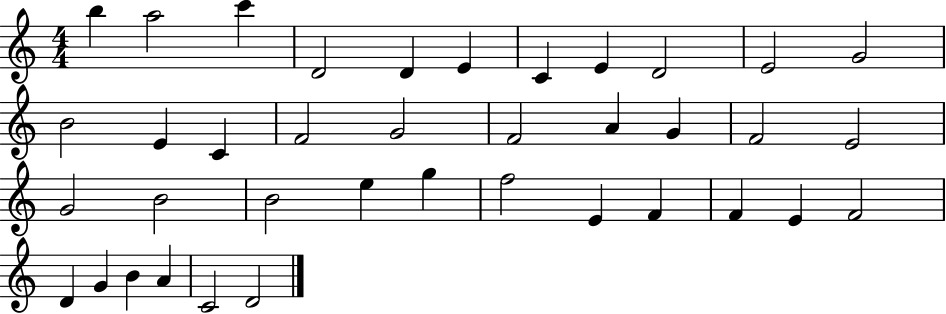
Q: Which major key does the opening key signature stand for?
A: C major